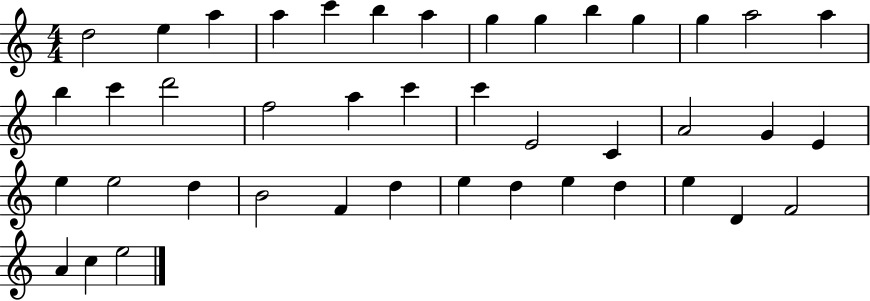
X:1
T:
M:4/4
L:1/8
K:C
d4 e2 a2 | a2 c'2 b2 a2 | g2 g2 b2 g2 | g2 a4 a2 |
b2 c'2 d'4 | f4 a2 c'2 | c'2 E4 C2 | A4 G2 E2 |
e2 e4 d2 | B4 F2 d2 | e2 d2 e2 d2 | e2 D2 F4 |
A2 c2 e4 |]